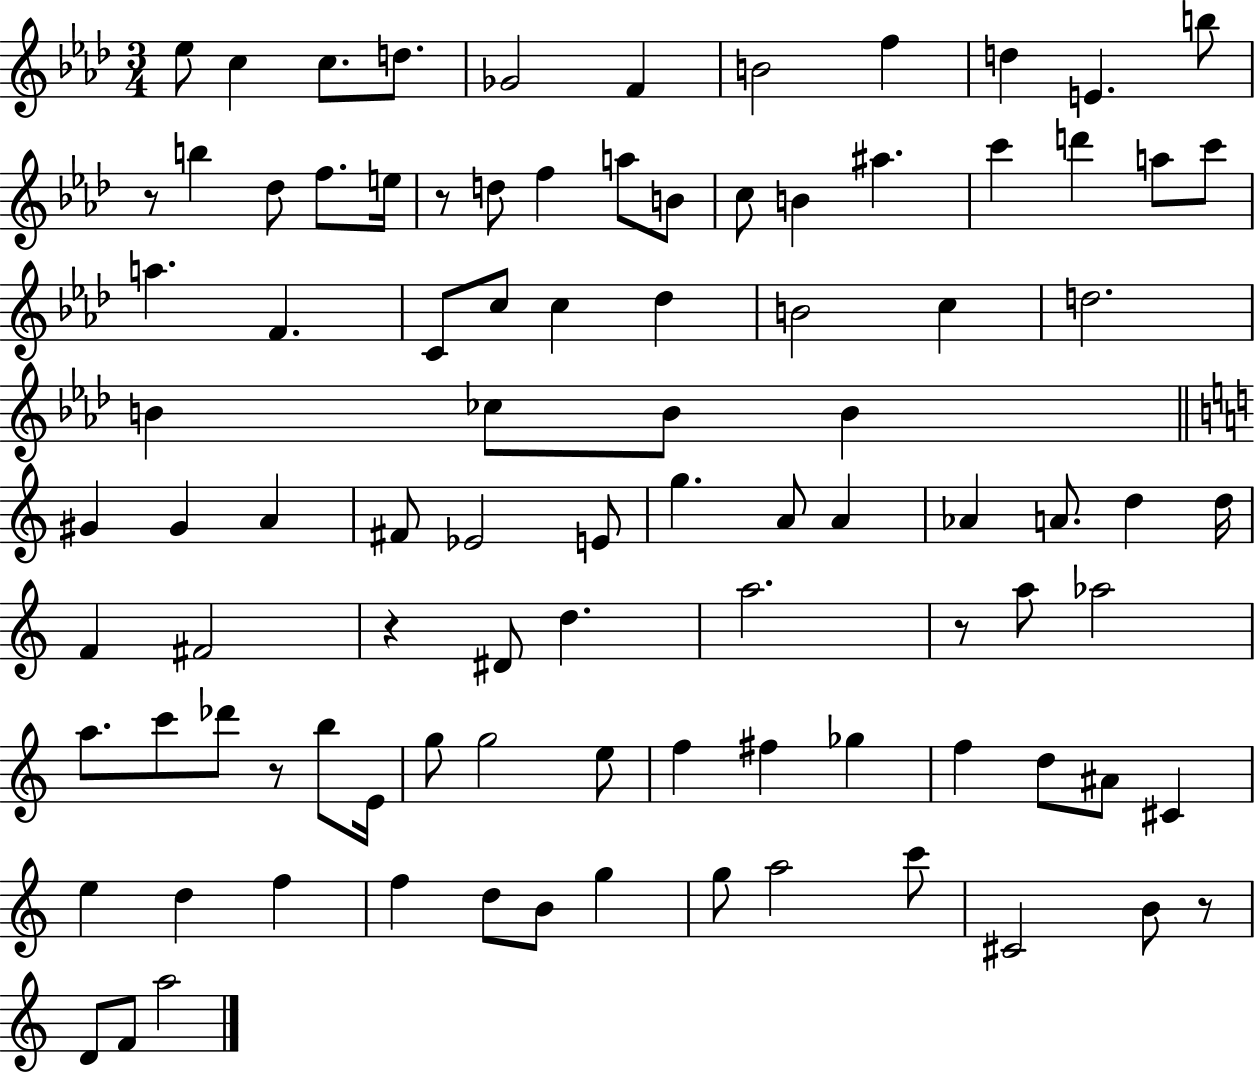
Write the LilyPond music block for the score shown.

{
  \clef treble
  \numericTimeSignature
  \time 3/4
  \key aes \major
  ees''8 c''4 c''8. d''8. | ges'2 f'4 | b'2 f''4 | d''4 e'4. b''8 | \break r8 b''4 des''8 f''8. e''16 | r8 d''8 f''4 a''8 b'8 | c''8 b'4 ais''4. | c'''4 d'''4 a''8 c'''8 | \break a''4. f'4. | c'8 c''8 c''4 des''4 | b'2 c''4 | d''2. | \break b'4 ces''8 b'8 b'4 | \bar "||" \break \key c \major gis'4 gis'4 a'4 | fis'8 ees'2 e'8 | g''4. a'8 a'4 | aes'4 a'8. d''4 d''16 | \break f'4 fis'2 | r4 dis'8 d''4. | a''2. | r8 a''8 aes''2 | \break a''8. c'''8 des'''8 r8 b''8 e'16 | g''8 g''2 e''8 | f''4 fis''4 ges''4 | f''4 d''8 ais'8 cis'4 | \break e''4 d''4 f''4 | f''4 d''8 b'8 g''4 | g''8 a''2 c'''8 | cis'2 b'8 r8 | \break d'8 f'8 a''2 | \bar "|."
}